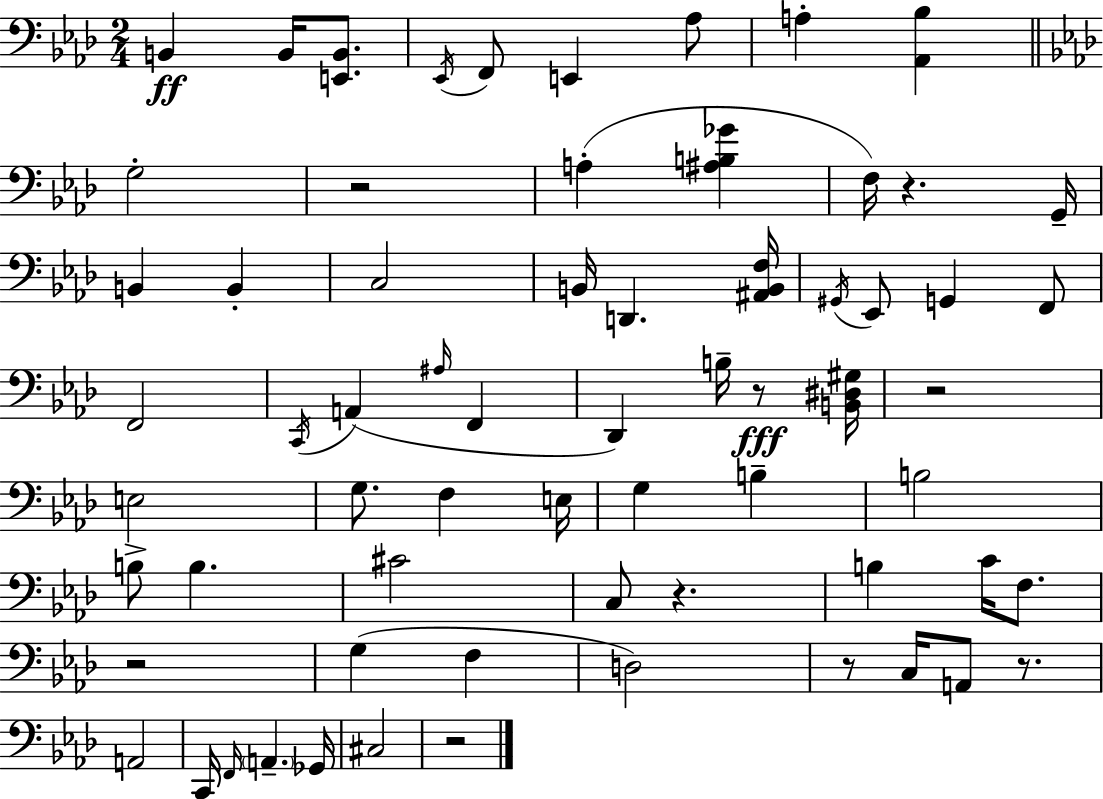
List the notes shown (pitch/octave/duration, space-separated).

B2/q B2/s [E2,B2]/e. {Eb2/s} F2/e E2/q Ab3/e A3/q [Ab2,Bb3]/q G3/h R/h A3/q [A#3,B3,Gb4]/q F3/s R/q. G2/s B2/q B2/q C3/h B2/s D2/q. [A#2,B2,F3]/s {G#2/s} Eb2/e G2/q F2/e F2/h {C2/s} A2/q {A#3/s} F2/q Db2/q B3/s R/e [B2,D#3,G#3]/s R/h E3/h G3/e. F3/q E3/s G3/q B3/q B3/h B3/e B3/q. C#4/h C3/e R/q. B3/q C4/s F3/e. R/h G3/q F3/q D3/h R/e C3/s A2/e R/e. A2/h C2/s {F2/s} A2/q. Gb2/s C#3/h R/h